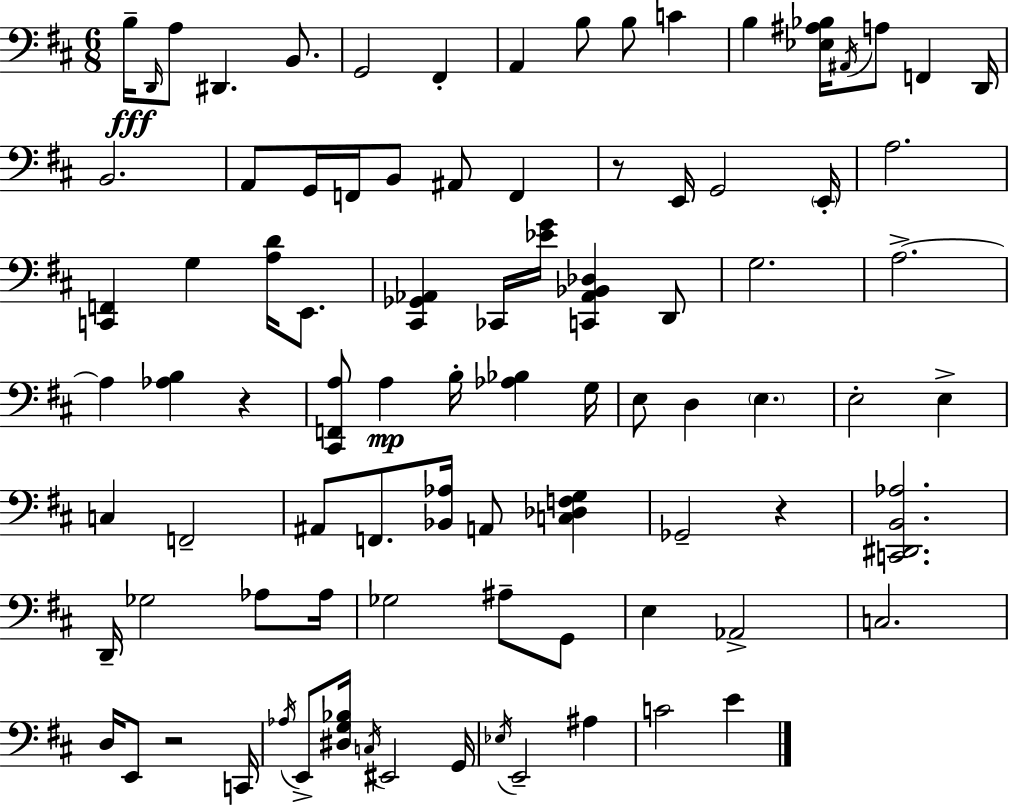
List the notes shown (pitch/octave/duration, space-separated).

B3/s {D2/s} A3/e D#2/q. B2/e. G2/h F#2/q A2/q B3/e B3/e C4/q B3/q [Eb3,A#3,Bb3]/s {A#2/s} A3/e F2/q D2/s B2/h. A2/e G2/s F2/s B2/e A#2/e F2/q R/e E2/s G2/h E2/s A3/h. [C2,F2]/q G3/q [A3,D4]/s E2/e. [C#2,Gb2,Ab2]/q Cb2/s [Eb4,G4]/s [C2,Ab2,Bb2,Db3]/q D2/e G3/h. A3/h. A3/q [Ab3,B3]/q R/q [C#2,F2,A3]/e A3/q B3/s [Ab3,Bb3]/q G3/s E3/e D3/q E3/q. E3/h E3/q C3/q F2/h A#2/e F2/e. [Bb2,Ab3]/s A2/e [C3,Db3,F3,G3]/q Gb2/h R/q [C2,D#2,B2,Ab3]/h. D2/s Gb3/h Ab3/e Ab3/s Gb3/h A#3/e G2/e E3/q Ab2/h C3/h. D3/s E2/e R/h C2/s {Ab3/s} E2/e [D#3,G3,Bb3]/s {C3/s} E#2/h G2/s {Eb3/s} E2/h A#3/q C4/h E4/q